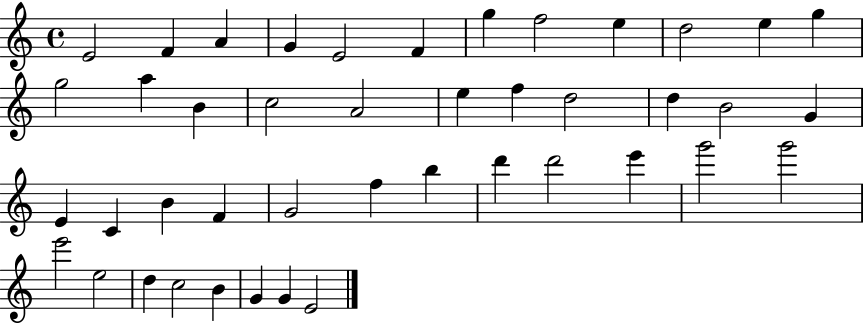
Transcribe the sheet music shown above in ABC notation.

X:1
T:
M:C
L:1/8
K:C
E4 F2 A2 | G2 E4 F2 | g2 f4 e2 | d4 e2 g2 |
g4 a2 B2 | c4 A4 | e2 f2 d4 | d2 B4 G2 |
E2 C2 B2 F2 | G4 f2 b2 | d'2 d'4 e'2 | g'4 g'4 |
e'4 e4 | d2 c4 B2 | G2 G2 E4 |]